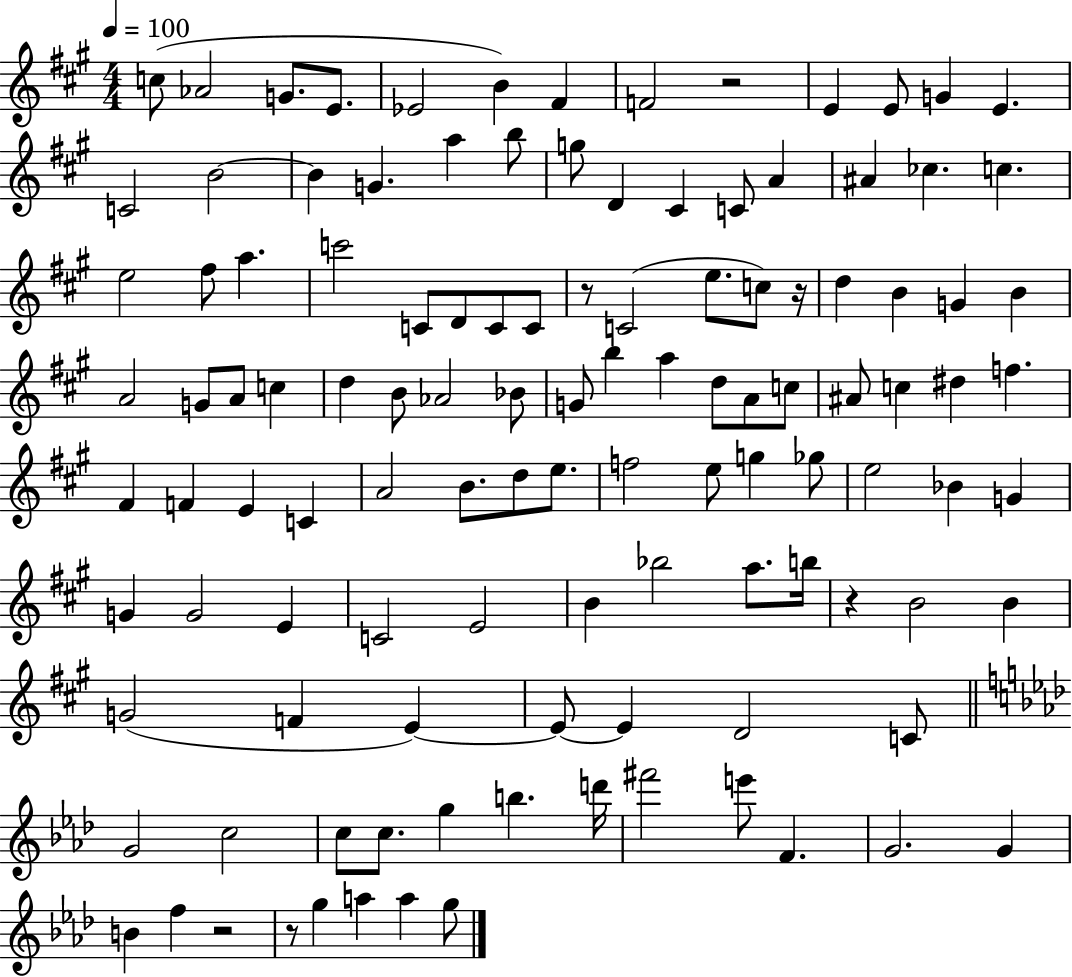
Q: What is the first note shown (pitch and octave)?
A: C5